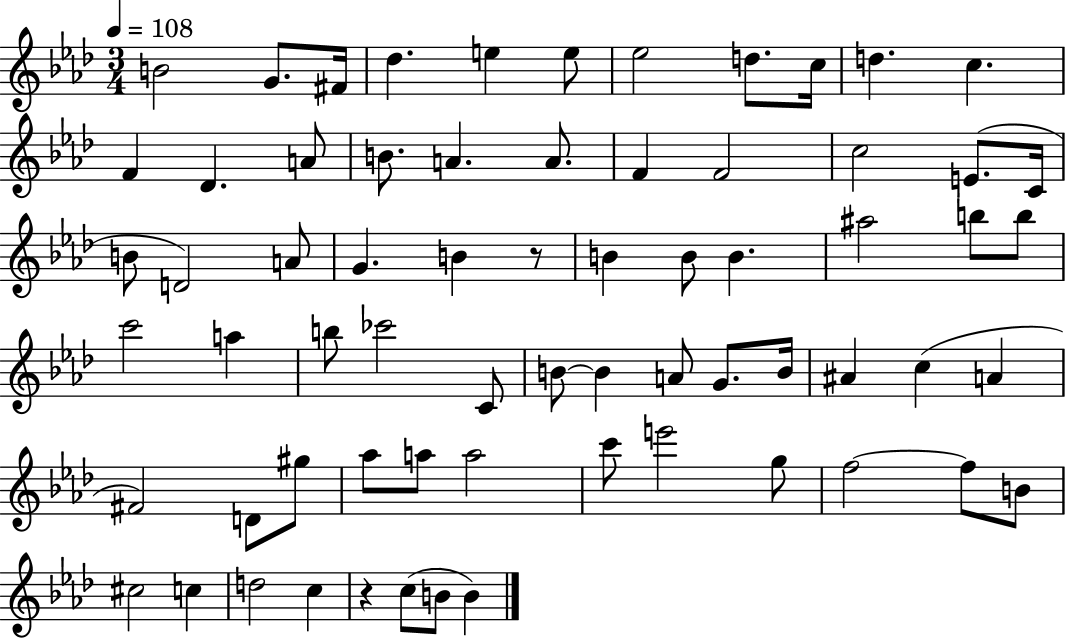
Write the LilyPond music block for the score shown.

{
  \clef treble
  \numericTimeSignature
  \time 3/4
  \key aes \major
  \tempo 4 = 108
  b'2 g'8. fis'16 | des''4. e''4 e''8 | ees''2 d''8. c''16 | d''4. c''4. | \break f'4 des'4. a'8 | b'8. a'4. a'8. | f'4 f'2 | c''2 e'8.( c'16 | \break b'8 d'2) a'8 | g'4. b'4 r8 | b'4 b'8 b'4. | ais''2 b''8 b''8 | \break c'''2 a''4 | b''8 ces'''2 c'8 | b'8~ b'4 a'8 g'8. b'16 | ais'4 c''4( a'4 | \break fis'2) d'8 gis''8 | aes''8 a''8 a''2 | c'''8 e'''2 g''8 | f''2~ f''8 b'8 | \break cis''2 c''4 | d''2 c''4 | r4 c''8( b'8 b'4) | \bar "|."
}